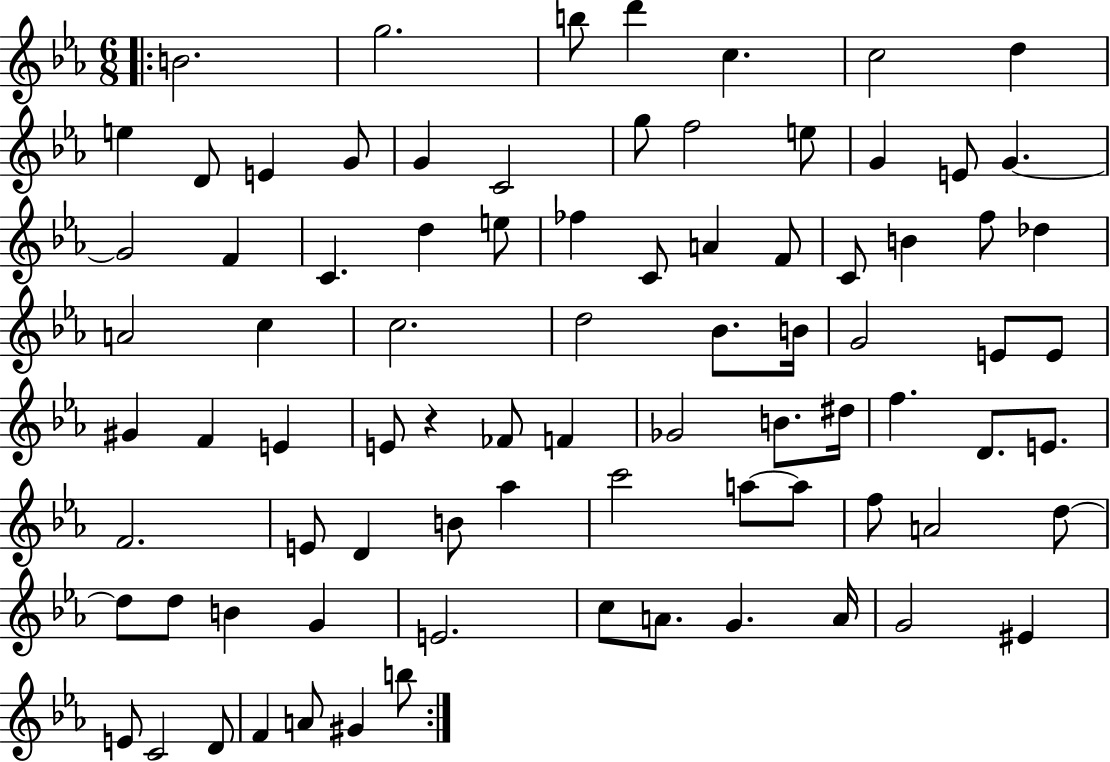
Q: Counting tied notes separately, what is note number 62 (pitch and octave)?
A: F5